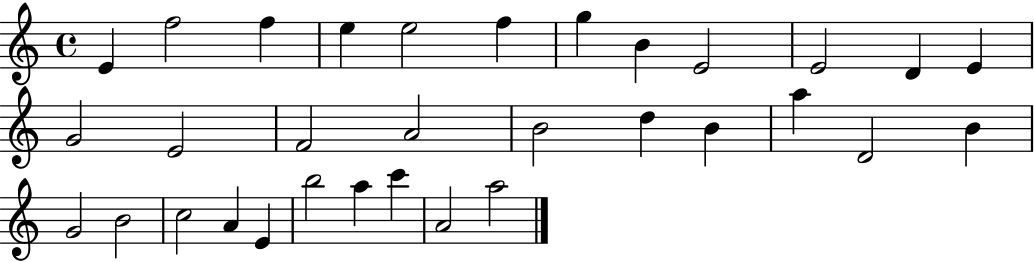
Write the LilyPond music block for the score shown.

{
  \clef treble
  \time 4/4
  \defaultTimeSignature
  \key c \major
  e'4 f''2 f''4 | e''4 e''2 f''4 | g''4 b'4 e'2 | e'2 d'4 e'4 | \break g'2 e'2 | f'2 a'2 | b'2 d''4 b'4 | a''4 d'2 b'4 | \break g'2 b'2 | c''2 a'4 e'4 | b''2 a''4 c'''4 | a'2 a''2 | \break \bar "|."
}